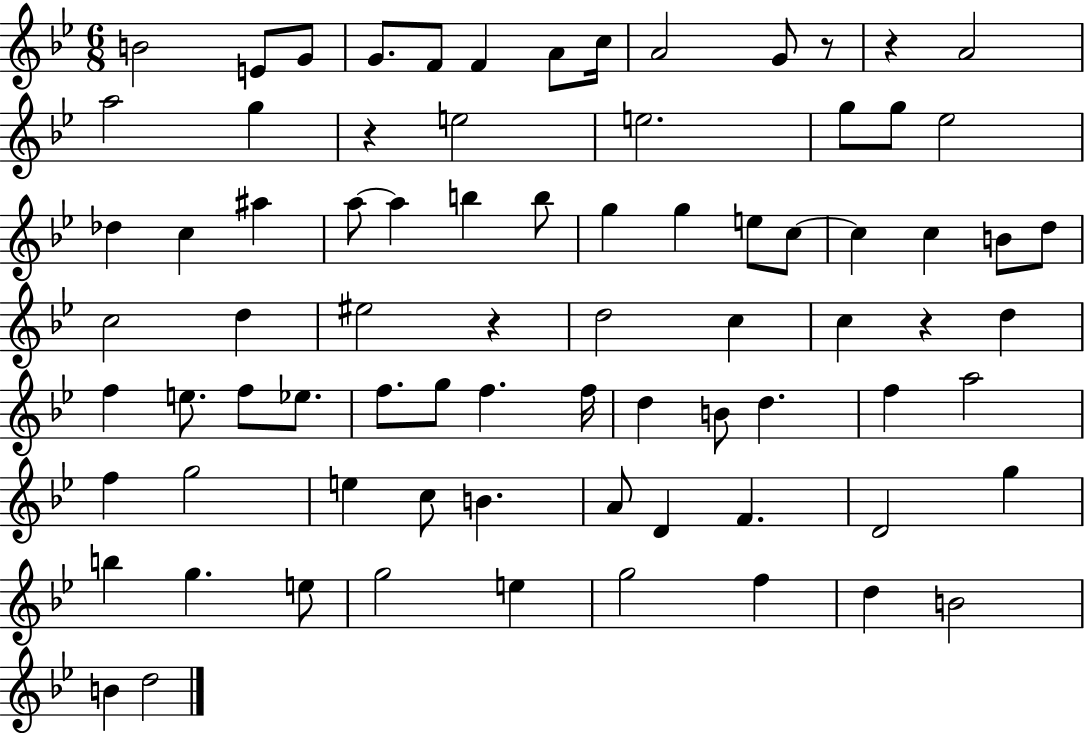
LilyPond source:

{
  \clef treble
  \numericTimeSignature
  \time 6/8
  \key bes \major
  b'2 e'8 g'8 | g'8. f'8 f'4 a'8 c''16 | a'2 g'8 r8 | r4 a'2 | \break a''2 g''4 | r4 e''2 | e''2. | g''8 g''8 ees''2 | \break des''4 c''4 ais''4 | a''8~ a''4 b''4 b''8 | g''4 g''4 e''8 c''8~ | c''4 c''4 b'8 d''8 | \break c''2 d''4 | eis''2 r4 | d''2 c''4 | c''4 r4 d''4 | \break f''4 e''8. f''8 ees''8. | f''8. g''8 f''4. f''16 | d''4 b'8 d''4. | f''4 a''2 | \break f''4 g''2 | e''4 c''8 b'4. | a'8 d'4 f'4. | d'2 g''4 | \break b''4 g''4. e''8 | g''2 e''4 | g''2 f''4 | d''4 b'2 | \break b'4 d''2 | \bar "|."
}